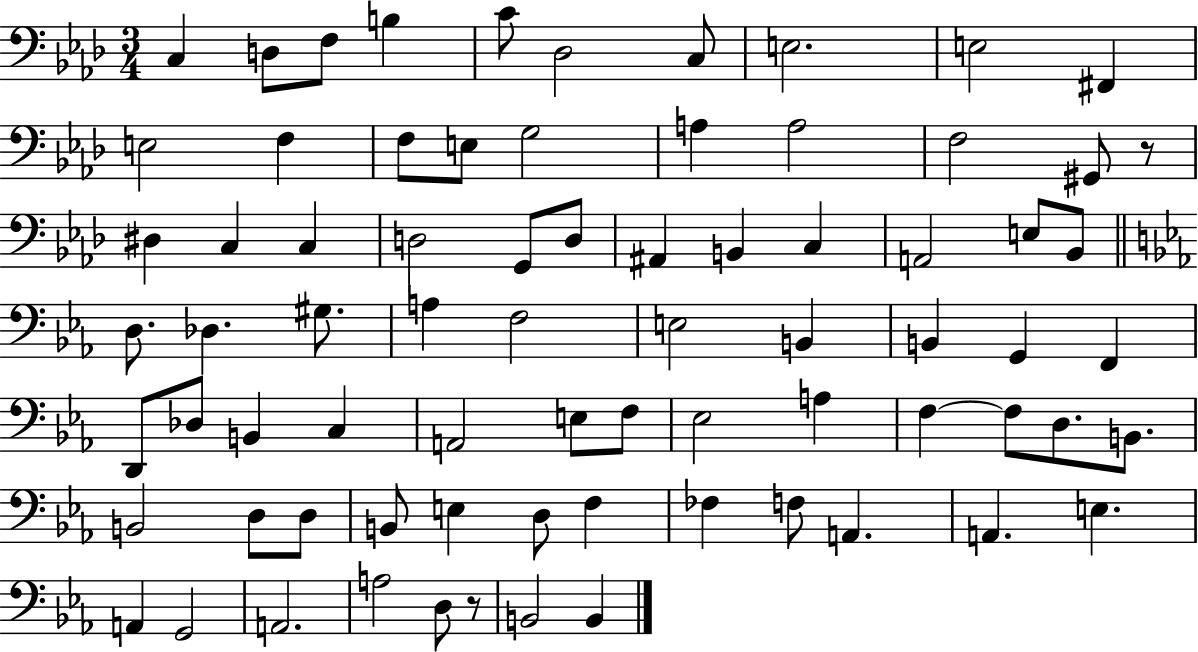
{
  \clef bass
  \numericTimeSignature
  \time 3/4
  \key aes \major
  c4 d8 f8 b4 | c'8 des2 c8 | e2. | e2 fis,4 | \break e2 f4 | f8 e8 g2 | a4 a2 | f2 gis,8 r8 | \break dis4 c4 c4 | d2 g,8 d8 | ais,4 b,4 c4 | a,2 e8 bes,8 | \break \bar "||" \break \key c \minor d8. des4. gis8. | a4 f2 | e2 b,4 | b,4 g,4 f,4 | \break d,8 des8 b,4 c4 | a,2 e8 f8 | ees2 a4 | f4~ f8 d8. b,8. | \break b,2 d8 d8 | b,8 e4 d8 f4 | fes4 f8 a,4. | a,4. e4. | \break a,4 g,2 | a,2. | a2 d8 r8 | b,2 b,4 | \break \bar "|."
}